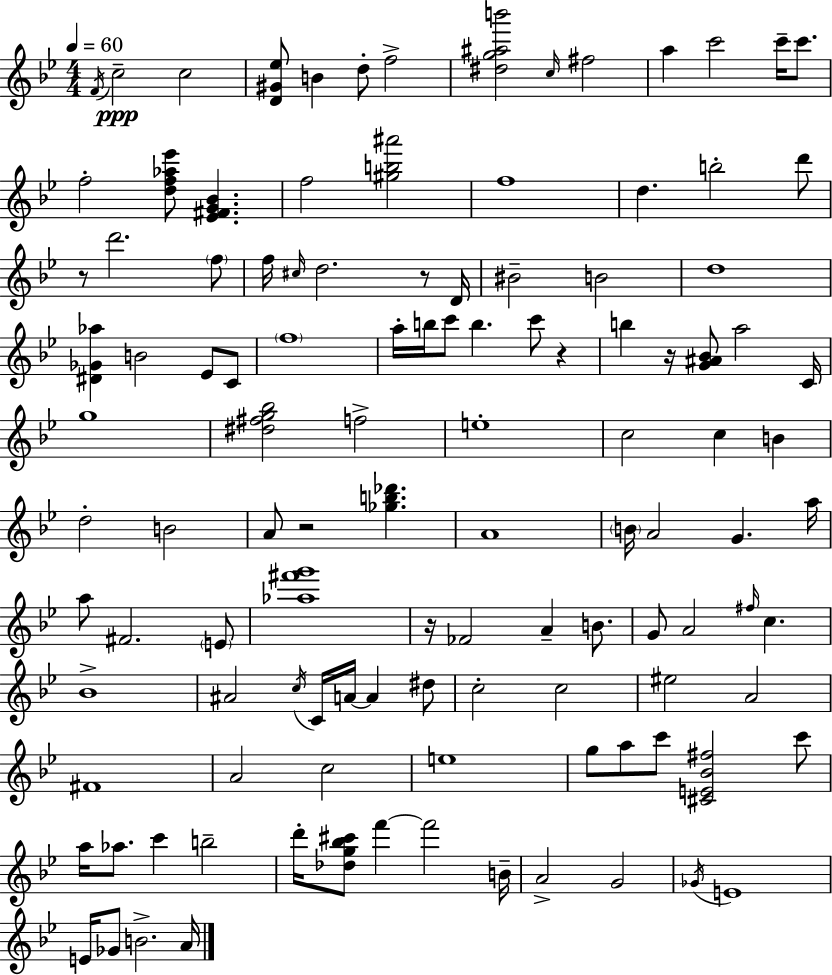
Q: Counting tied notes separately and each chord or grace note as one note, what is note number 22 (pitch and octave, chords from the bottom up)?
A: B5